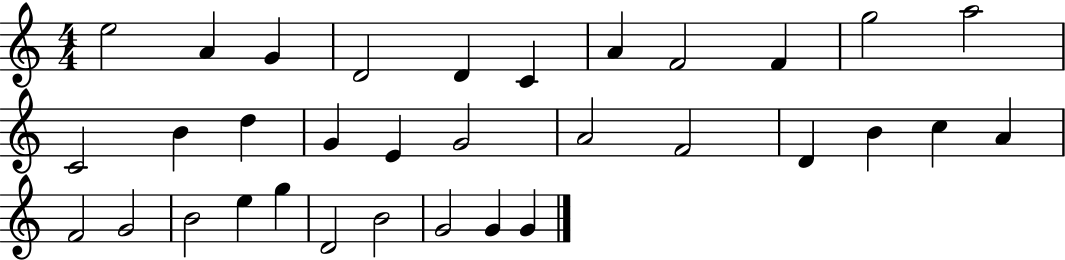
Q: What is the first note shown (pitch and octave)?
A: E5